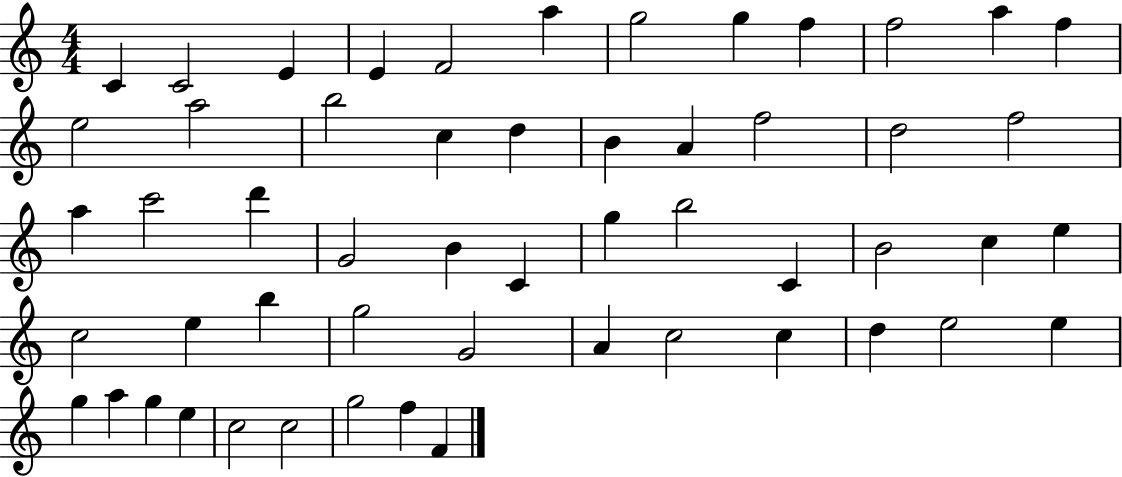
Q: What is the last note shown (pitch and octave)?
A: F4